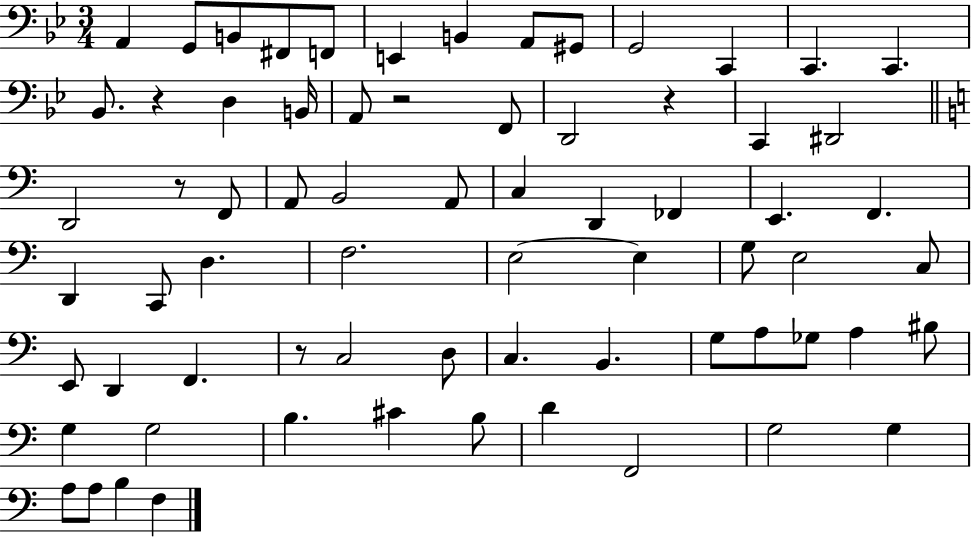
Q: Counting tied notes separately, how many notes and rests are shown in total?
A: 70